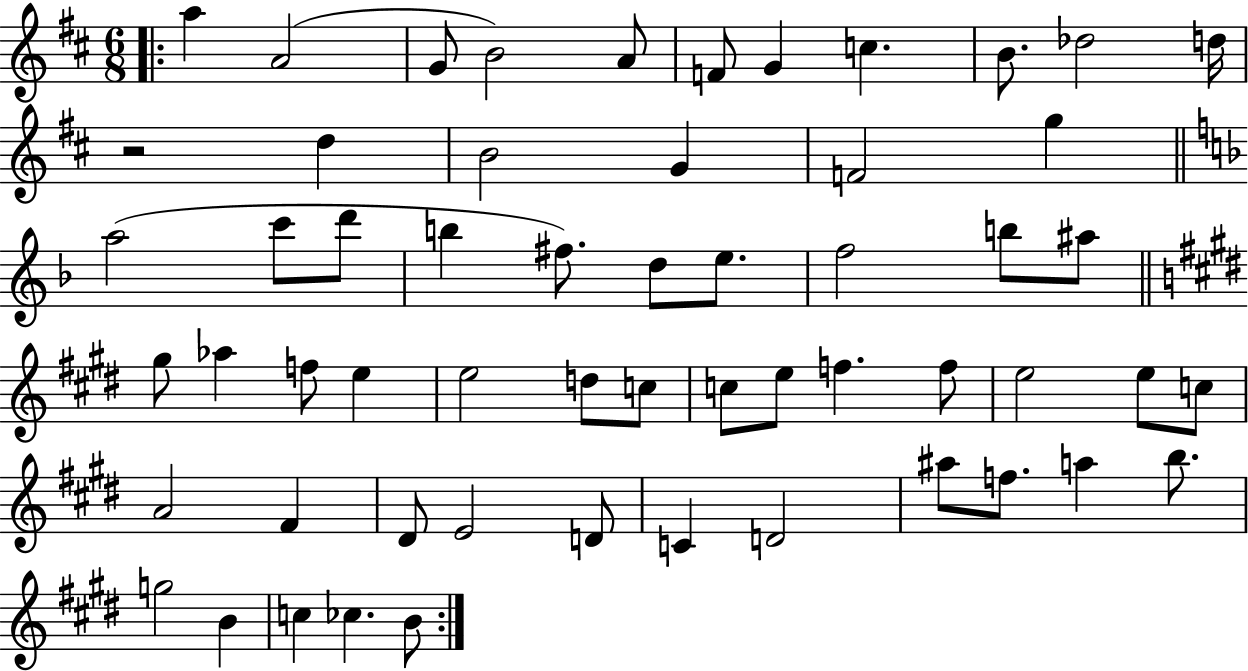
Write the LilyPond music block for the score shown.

{
  \clef treble
  \numericTimeSignature
  \time 6/8
  \key d \major
  \repeat volta 2 { \bar ".|:" a''4 a'2( | g'8 b'2) a'8 | f'8 g'4 c''4. | b'8. des''2 d''16 | \break r2 d''4 | b'2 g'4 | f'2 g''4 | \bar "||" \break \key d \minor a''2( c'''8 d'''8 | b''4 fis''8.) d''8 e''8. | f''2 b''8 ais''8 | \bar "||" \break \key e \major gis''8 aes''4 f''8 e''4 | e''2 d''8 c''8 | c''8 e''8 f''4. f''8 | e''2 e''8 c''8 | \break a'2 fis'4 | dis'8 e'2 d'8 | c'4 d'2 | ais''8 f''8. a''4 b''8. | \break g''2 b'4 | c''4 ces''4. b'8 | }
}